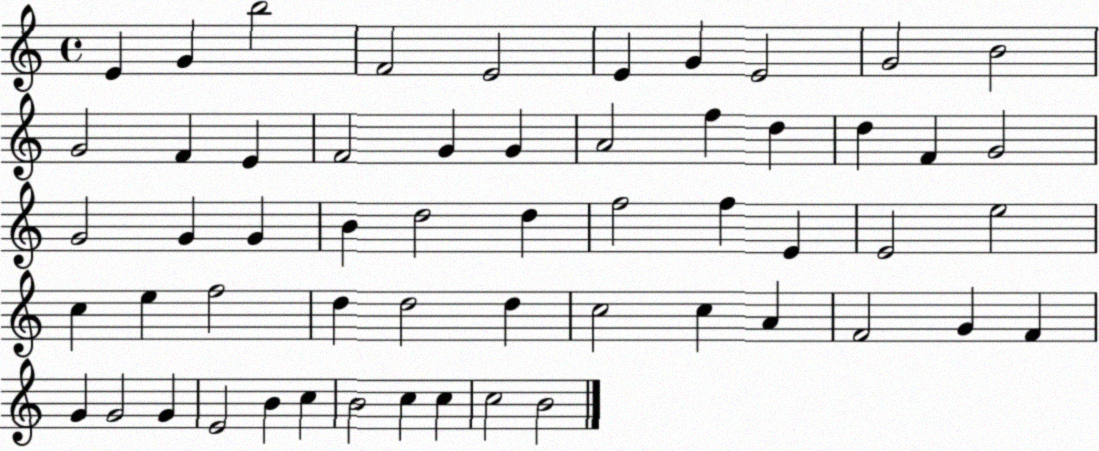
X:1
T:
M:C
L:1/8
K:C
E2 G2 b4 | F4 E4 | E2 G2 E4 | G4 B4 |
G4 F2 E2 | F4 G2 G2 | A4 f2 d2 | d2 F2 G4 |
G4 G2 G2 | B2 d4 d2 | f4 f2 E2 | E4 e4 |
c2 e2 f4 | d2 d4 d2 | c4 c2 A2 | F4 G2 F2 |
G2 G4 G2 | E4 B2 c2 | B4 c2 c2 | c4 B4 |]